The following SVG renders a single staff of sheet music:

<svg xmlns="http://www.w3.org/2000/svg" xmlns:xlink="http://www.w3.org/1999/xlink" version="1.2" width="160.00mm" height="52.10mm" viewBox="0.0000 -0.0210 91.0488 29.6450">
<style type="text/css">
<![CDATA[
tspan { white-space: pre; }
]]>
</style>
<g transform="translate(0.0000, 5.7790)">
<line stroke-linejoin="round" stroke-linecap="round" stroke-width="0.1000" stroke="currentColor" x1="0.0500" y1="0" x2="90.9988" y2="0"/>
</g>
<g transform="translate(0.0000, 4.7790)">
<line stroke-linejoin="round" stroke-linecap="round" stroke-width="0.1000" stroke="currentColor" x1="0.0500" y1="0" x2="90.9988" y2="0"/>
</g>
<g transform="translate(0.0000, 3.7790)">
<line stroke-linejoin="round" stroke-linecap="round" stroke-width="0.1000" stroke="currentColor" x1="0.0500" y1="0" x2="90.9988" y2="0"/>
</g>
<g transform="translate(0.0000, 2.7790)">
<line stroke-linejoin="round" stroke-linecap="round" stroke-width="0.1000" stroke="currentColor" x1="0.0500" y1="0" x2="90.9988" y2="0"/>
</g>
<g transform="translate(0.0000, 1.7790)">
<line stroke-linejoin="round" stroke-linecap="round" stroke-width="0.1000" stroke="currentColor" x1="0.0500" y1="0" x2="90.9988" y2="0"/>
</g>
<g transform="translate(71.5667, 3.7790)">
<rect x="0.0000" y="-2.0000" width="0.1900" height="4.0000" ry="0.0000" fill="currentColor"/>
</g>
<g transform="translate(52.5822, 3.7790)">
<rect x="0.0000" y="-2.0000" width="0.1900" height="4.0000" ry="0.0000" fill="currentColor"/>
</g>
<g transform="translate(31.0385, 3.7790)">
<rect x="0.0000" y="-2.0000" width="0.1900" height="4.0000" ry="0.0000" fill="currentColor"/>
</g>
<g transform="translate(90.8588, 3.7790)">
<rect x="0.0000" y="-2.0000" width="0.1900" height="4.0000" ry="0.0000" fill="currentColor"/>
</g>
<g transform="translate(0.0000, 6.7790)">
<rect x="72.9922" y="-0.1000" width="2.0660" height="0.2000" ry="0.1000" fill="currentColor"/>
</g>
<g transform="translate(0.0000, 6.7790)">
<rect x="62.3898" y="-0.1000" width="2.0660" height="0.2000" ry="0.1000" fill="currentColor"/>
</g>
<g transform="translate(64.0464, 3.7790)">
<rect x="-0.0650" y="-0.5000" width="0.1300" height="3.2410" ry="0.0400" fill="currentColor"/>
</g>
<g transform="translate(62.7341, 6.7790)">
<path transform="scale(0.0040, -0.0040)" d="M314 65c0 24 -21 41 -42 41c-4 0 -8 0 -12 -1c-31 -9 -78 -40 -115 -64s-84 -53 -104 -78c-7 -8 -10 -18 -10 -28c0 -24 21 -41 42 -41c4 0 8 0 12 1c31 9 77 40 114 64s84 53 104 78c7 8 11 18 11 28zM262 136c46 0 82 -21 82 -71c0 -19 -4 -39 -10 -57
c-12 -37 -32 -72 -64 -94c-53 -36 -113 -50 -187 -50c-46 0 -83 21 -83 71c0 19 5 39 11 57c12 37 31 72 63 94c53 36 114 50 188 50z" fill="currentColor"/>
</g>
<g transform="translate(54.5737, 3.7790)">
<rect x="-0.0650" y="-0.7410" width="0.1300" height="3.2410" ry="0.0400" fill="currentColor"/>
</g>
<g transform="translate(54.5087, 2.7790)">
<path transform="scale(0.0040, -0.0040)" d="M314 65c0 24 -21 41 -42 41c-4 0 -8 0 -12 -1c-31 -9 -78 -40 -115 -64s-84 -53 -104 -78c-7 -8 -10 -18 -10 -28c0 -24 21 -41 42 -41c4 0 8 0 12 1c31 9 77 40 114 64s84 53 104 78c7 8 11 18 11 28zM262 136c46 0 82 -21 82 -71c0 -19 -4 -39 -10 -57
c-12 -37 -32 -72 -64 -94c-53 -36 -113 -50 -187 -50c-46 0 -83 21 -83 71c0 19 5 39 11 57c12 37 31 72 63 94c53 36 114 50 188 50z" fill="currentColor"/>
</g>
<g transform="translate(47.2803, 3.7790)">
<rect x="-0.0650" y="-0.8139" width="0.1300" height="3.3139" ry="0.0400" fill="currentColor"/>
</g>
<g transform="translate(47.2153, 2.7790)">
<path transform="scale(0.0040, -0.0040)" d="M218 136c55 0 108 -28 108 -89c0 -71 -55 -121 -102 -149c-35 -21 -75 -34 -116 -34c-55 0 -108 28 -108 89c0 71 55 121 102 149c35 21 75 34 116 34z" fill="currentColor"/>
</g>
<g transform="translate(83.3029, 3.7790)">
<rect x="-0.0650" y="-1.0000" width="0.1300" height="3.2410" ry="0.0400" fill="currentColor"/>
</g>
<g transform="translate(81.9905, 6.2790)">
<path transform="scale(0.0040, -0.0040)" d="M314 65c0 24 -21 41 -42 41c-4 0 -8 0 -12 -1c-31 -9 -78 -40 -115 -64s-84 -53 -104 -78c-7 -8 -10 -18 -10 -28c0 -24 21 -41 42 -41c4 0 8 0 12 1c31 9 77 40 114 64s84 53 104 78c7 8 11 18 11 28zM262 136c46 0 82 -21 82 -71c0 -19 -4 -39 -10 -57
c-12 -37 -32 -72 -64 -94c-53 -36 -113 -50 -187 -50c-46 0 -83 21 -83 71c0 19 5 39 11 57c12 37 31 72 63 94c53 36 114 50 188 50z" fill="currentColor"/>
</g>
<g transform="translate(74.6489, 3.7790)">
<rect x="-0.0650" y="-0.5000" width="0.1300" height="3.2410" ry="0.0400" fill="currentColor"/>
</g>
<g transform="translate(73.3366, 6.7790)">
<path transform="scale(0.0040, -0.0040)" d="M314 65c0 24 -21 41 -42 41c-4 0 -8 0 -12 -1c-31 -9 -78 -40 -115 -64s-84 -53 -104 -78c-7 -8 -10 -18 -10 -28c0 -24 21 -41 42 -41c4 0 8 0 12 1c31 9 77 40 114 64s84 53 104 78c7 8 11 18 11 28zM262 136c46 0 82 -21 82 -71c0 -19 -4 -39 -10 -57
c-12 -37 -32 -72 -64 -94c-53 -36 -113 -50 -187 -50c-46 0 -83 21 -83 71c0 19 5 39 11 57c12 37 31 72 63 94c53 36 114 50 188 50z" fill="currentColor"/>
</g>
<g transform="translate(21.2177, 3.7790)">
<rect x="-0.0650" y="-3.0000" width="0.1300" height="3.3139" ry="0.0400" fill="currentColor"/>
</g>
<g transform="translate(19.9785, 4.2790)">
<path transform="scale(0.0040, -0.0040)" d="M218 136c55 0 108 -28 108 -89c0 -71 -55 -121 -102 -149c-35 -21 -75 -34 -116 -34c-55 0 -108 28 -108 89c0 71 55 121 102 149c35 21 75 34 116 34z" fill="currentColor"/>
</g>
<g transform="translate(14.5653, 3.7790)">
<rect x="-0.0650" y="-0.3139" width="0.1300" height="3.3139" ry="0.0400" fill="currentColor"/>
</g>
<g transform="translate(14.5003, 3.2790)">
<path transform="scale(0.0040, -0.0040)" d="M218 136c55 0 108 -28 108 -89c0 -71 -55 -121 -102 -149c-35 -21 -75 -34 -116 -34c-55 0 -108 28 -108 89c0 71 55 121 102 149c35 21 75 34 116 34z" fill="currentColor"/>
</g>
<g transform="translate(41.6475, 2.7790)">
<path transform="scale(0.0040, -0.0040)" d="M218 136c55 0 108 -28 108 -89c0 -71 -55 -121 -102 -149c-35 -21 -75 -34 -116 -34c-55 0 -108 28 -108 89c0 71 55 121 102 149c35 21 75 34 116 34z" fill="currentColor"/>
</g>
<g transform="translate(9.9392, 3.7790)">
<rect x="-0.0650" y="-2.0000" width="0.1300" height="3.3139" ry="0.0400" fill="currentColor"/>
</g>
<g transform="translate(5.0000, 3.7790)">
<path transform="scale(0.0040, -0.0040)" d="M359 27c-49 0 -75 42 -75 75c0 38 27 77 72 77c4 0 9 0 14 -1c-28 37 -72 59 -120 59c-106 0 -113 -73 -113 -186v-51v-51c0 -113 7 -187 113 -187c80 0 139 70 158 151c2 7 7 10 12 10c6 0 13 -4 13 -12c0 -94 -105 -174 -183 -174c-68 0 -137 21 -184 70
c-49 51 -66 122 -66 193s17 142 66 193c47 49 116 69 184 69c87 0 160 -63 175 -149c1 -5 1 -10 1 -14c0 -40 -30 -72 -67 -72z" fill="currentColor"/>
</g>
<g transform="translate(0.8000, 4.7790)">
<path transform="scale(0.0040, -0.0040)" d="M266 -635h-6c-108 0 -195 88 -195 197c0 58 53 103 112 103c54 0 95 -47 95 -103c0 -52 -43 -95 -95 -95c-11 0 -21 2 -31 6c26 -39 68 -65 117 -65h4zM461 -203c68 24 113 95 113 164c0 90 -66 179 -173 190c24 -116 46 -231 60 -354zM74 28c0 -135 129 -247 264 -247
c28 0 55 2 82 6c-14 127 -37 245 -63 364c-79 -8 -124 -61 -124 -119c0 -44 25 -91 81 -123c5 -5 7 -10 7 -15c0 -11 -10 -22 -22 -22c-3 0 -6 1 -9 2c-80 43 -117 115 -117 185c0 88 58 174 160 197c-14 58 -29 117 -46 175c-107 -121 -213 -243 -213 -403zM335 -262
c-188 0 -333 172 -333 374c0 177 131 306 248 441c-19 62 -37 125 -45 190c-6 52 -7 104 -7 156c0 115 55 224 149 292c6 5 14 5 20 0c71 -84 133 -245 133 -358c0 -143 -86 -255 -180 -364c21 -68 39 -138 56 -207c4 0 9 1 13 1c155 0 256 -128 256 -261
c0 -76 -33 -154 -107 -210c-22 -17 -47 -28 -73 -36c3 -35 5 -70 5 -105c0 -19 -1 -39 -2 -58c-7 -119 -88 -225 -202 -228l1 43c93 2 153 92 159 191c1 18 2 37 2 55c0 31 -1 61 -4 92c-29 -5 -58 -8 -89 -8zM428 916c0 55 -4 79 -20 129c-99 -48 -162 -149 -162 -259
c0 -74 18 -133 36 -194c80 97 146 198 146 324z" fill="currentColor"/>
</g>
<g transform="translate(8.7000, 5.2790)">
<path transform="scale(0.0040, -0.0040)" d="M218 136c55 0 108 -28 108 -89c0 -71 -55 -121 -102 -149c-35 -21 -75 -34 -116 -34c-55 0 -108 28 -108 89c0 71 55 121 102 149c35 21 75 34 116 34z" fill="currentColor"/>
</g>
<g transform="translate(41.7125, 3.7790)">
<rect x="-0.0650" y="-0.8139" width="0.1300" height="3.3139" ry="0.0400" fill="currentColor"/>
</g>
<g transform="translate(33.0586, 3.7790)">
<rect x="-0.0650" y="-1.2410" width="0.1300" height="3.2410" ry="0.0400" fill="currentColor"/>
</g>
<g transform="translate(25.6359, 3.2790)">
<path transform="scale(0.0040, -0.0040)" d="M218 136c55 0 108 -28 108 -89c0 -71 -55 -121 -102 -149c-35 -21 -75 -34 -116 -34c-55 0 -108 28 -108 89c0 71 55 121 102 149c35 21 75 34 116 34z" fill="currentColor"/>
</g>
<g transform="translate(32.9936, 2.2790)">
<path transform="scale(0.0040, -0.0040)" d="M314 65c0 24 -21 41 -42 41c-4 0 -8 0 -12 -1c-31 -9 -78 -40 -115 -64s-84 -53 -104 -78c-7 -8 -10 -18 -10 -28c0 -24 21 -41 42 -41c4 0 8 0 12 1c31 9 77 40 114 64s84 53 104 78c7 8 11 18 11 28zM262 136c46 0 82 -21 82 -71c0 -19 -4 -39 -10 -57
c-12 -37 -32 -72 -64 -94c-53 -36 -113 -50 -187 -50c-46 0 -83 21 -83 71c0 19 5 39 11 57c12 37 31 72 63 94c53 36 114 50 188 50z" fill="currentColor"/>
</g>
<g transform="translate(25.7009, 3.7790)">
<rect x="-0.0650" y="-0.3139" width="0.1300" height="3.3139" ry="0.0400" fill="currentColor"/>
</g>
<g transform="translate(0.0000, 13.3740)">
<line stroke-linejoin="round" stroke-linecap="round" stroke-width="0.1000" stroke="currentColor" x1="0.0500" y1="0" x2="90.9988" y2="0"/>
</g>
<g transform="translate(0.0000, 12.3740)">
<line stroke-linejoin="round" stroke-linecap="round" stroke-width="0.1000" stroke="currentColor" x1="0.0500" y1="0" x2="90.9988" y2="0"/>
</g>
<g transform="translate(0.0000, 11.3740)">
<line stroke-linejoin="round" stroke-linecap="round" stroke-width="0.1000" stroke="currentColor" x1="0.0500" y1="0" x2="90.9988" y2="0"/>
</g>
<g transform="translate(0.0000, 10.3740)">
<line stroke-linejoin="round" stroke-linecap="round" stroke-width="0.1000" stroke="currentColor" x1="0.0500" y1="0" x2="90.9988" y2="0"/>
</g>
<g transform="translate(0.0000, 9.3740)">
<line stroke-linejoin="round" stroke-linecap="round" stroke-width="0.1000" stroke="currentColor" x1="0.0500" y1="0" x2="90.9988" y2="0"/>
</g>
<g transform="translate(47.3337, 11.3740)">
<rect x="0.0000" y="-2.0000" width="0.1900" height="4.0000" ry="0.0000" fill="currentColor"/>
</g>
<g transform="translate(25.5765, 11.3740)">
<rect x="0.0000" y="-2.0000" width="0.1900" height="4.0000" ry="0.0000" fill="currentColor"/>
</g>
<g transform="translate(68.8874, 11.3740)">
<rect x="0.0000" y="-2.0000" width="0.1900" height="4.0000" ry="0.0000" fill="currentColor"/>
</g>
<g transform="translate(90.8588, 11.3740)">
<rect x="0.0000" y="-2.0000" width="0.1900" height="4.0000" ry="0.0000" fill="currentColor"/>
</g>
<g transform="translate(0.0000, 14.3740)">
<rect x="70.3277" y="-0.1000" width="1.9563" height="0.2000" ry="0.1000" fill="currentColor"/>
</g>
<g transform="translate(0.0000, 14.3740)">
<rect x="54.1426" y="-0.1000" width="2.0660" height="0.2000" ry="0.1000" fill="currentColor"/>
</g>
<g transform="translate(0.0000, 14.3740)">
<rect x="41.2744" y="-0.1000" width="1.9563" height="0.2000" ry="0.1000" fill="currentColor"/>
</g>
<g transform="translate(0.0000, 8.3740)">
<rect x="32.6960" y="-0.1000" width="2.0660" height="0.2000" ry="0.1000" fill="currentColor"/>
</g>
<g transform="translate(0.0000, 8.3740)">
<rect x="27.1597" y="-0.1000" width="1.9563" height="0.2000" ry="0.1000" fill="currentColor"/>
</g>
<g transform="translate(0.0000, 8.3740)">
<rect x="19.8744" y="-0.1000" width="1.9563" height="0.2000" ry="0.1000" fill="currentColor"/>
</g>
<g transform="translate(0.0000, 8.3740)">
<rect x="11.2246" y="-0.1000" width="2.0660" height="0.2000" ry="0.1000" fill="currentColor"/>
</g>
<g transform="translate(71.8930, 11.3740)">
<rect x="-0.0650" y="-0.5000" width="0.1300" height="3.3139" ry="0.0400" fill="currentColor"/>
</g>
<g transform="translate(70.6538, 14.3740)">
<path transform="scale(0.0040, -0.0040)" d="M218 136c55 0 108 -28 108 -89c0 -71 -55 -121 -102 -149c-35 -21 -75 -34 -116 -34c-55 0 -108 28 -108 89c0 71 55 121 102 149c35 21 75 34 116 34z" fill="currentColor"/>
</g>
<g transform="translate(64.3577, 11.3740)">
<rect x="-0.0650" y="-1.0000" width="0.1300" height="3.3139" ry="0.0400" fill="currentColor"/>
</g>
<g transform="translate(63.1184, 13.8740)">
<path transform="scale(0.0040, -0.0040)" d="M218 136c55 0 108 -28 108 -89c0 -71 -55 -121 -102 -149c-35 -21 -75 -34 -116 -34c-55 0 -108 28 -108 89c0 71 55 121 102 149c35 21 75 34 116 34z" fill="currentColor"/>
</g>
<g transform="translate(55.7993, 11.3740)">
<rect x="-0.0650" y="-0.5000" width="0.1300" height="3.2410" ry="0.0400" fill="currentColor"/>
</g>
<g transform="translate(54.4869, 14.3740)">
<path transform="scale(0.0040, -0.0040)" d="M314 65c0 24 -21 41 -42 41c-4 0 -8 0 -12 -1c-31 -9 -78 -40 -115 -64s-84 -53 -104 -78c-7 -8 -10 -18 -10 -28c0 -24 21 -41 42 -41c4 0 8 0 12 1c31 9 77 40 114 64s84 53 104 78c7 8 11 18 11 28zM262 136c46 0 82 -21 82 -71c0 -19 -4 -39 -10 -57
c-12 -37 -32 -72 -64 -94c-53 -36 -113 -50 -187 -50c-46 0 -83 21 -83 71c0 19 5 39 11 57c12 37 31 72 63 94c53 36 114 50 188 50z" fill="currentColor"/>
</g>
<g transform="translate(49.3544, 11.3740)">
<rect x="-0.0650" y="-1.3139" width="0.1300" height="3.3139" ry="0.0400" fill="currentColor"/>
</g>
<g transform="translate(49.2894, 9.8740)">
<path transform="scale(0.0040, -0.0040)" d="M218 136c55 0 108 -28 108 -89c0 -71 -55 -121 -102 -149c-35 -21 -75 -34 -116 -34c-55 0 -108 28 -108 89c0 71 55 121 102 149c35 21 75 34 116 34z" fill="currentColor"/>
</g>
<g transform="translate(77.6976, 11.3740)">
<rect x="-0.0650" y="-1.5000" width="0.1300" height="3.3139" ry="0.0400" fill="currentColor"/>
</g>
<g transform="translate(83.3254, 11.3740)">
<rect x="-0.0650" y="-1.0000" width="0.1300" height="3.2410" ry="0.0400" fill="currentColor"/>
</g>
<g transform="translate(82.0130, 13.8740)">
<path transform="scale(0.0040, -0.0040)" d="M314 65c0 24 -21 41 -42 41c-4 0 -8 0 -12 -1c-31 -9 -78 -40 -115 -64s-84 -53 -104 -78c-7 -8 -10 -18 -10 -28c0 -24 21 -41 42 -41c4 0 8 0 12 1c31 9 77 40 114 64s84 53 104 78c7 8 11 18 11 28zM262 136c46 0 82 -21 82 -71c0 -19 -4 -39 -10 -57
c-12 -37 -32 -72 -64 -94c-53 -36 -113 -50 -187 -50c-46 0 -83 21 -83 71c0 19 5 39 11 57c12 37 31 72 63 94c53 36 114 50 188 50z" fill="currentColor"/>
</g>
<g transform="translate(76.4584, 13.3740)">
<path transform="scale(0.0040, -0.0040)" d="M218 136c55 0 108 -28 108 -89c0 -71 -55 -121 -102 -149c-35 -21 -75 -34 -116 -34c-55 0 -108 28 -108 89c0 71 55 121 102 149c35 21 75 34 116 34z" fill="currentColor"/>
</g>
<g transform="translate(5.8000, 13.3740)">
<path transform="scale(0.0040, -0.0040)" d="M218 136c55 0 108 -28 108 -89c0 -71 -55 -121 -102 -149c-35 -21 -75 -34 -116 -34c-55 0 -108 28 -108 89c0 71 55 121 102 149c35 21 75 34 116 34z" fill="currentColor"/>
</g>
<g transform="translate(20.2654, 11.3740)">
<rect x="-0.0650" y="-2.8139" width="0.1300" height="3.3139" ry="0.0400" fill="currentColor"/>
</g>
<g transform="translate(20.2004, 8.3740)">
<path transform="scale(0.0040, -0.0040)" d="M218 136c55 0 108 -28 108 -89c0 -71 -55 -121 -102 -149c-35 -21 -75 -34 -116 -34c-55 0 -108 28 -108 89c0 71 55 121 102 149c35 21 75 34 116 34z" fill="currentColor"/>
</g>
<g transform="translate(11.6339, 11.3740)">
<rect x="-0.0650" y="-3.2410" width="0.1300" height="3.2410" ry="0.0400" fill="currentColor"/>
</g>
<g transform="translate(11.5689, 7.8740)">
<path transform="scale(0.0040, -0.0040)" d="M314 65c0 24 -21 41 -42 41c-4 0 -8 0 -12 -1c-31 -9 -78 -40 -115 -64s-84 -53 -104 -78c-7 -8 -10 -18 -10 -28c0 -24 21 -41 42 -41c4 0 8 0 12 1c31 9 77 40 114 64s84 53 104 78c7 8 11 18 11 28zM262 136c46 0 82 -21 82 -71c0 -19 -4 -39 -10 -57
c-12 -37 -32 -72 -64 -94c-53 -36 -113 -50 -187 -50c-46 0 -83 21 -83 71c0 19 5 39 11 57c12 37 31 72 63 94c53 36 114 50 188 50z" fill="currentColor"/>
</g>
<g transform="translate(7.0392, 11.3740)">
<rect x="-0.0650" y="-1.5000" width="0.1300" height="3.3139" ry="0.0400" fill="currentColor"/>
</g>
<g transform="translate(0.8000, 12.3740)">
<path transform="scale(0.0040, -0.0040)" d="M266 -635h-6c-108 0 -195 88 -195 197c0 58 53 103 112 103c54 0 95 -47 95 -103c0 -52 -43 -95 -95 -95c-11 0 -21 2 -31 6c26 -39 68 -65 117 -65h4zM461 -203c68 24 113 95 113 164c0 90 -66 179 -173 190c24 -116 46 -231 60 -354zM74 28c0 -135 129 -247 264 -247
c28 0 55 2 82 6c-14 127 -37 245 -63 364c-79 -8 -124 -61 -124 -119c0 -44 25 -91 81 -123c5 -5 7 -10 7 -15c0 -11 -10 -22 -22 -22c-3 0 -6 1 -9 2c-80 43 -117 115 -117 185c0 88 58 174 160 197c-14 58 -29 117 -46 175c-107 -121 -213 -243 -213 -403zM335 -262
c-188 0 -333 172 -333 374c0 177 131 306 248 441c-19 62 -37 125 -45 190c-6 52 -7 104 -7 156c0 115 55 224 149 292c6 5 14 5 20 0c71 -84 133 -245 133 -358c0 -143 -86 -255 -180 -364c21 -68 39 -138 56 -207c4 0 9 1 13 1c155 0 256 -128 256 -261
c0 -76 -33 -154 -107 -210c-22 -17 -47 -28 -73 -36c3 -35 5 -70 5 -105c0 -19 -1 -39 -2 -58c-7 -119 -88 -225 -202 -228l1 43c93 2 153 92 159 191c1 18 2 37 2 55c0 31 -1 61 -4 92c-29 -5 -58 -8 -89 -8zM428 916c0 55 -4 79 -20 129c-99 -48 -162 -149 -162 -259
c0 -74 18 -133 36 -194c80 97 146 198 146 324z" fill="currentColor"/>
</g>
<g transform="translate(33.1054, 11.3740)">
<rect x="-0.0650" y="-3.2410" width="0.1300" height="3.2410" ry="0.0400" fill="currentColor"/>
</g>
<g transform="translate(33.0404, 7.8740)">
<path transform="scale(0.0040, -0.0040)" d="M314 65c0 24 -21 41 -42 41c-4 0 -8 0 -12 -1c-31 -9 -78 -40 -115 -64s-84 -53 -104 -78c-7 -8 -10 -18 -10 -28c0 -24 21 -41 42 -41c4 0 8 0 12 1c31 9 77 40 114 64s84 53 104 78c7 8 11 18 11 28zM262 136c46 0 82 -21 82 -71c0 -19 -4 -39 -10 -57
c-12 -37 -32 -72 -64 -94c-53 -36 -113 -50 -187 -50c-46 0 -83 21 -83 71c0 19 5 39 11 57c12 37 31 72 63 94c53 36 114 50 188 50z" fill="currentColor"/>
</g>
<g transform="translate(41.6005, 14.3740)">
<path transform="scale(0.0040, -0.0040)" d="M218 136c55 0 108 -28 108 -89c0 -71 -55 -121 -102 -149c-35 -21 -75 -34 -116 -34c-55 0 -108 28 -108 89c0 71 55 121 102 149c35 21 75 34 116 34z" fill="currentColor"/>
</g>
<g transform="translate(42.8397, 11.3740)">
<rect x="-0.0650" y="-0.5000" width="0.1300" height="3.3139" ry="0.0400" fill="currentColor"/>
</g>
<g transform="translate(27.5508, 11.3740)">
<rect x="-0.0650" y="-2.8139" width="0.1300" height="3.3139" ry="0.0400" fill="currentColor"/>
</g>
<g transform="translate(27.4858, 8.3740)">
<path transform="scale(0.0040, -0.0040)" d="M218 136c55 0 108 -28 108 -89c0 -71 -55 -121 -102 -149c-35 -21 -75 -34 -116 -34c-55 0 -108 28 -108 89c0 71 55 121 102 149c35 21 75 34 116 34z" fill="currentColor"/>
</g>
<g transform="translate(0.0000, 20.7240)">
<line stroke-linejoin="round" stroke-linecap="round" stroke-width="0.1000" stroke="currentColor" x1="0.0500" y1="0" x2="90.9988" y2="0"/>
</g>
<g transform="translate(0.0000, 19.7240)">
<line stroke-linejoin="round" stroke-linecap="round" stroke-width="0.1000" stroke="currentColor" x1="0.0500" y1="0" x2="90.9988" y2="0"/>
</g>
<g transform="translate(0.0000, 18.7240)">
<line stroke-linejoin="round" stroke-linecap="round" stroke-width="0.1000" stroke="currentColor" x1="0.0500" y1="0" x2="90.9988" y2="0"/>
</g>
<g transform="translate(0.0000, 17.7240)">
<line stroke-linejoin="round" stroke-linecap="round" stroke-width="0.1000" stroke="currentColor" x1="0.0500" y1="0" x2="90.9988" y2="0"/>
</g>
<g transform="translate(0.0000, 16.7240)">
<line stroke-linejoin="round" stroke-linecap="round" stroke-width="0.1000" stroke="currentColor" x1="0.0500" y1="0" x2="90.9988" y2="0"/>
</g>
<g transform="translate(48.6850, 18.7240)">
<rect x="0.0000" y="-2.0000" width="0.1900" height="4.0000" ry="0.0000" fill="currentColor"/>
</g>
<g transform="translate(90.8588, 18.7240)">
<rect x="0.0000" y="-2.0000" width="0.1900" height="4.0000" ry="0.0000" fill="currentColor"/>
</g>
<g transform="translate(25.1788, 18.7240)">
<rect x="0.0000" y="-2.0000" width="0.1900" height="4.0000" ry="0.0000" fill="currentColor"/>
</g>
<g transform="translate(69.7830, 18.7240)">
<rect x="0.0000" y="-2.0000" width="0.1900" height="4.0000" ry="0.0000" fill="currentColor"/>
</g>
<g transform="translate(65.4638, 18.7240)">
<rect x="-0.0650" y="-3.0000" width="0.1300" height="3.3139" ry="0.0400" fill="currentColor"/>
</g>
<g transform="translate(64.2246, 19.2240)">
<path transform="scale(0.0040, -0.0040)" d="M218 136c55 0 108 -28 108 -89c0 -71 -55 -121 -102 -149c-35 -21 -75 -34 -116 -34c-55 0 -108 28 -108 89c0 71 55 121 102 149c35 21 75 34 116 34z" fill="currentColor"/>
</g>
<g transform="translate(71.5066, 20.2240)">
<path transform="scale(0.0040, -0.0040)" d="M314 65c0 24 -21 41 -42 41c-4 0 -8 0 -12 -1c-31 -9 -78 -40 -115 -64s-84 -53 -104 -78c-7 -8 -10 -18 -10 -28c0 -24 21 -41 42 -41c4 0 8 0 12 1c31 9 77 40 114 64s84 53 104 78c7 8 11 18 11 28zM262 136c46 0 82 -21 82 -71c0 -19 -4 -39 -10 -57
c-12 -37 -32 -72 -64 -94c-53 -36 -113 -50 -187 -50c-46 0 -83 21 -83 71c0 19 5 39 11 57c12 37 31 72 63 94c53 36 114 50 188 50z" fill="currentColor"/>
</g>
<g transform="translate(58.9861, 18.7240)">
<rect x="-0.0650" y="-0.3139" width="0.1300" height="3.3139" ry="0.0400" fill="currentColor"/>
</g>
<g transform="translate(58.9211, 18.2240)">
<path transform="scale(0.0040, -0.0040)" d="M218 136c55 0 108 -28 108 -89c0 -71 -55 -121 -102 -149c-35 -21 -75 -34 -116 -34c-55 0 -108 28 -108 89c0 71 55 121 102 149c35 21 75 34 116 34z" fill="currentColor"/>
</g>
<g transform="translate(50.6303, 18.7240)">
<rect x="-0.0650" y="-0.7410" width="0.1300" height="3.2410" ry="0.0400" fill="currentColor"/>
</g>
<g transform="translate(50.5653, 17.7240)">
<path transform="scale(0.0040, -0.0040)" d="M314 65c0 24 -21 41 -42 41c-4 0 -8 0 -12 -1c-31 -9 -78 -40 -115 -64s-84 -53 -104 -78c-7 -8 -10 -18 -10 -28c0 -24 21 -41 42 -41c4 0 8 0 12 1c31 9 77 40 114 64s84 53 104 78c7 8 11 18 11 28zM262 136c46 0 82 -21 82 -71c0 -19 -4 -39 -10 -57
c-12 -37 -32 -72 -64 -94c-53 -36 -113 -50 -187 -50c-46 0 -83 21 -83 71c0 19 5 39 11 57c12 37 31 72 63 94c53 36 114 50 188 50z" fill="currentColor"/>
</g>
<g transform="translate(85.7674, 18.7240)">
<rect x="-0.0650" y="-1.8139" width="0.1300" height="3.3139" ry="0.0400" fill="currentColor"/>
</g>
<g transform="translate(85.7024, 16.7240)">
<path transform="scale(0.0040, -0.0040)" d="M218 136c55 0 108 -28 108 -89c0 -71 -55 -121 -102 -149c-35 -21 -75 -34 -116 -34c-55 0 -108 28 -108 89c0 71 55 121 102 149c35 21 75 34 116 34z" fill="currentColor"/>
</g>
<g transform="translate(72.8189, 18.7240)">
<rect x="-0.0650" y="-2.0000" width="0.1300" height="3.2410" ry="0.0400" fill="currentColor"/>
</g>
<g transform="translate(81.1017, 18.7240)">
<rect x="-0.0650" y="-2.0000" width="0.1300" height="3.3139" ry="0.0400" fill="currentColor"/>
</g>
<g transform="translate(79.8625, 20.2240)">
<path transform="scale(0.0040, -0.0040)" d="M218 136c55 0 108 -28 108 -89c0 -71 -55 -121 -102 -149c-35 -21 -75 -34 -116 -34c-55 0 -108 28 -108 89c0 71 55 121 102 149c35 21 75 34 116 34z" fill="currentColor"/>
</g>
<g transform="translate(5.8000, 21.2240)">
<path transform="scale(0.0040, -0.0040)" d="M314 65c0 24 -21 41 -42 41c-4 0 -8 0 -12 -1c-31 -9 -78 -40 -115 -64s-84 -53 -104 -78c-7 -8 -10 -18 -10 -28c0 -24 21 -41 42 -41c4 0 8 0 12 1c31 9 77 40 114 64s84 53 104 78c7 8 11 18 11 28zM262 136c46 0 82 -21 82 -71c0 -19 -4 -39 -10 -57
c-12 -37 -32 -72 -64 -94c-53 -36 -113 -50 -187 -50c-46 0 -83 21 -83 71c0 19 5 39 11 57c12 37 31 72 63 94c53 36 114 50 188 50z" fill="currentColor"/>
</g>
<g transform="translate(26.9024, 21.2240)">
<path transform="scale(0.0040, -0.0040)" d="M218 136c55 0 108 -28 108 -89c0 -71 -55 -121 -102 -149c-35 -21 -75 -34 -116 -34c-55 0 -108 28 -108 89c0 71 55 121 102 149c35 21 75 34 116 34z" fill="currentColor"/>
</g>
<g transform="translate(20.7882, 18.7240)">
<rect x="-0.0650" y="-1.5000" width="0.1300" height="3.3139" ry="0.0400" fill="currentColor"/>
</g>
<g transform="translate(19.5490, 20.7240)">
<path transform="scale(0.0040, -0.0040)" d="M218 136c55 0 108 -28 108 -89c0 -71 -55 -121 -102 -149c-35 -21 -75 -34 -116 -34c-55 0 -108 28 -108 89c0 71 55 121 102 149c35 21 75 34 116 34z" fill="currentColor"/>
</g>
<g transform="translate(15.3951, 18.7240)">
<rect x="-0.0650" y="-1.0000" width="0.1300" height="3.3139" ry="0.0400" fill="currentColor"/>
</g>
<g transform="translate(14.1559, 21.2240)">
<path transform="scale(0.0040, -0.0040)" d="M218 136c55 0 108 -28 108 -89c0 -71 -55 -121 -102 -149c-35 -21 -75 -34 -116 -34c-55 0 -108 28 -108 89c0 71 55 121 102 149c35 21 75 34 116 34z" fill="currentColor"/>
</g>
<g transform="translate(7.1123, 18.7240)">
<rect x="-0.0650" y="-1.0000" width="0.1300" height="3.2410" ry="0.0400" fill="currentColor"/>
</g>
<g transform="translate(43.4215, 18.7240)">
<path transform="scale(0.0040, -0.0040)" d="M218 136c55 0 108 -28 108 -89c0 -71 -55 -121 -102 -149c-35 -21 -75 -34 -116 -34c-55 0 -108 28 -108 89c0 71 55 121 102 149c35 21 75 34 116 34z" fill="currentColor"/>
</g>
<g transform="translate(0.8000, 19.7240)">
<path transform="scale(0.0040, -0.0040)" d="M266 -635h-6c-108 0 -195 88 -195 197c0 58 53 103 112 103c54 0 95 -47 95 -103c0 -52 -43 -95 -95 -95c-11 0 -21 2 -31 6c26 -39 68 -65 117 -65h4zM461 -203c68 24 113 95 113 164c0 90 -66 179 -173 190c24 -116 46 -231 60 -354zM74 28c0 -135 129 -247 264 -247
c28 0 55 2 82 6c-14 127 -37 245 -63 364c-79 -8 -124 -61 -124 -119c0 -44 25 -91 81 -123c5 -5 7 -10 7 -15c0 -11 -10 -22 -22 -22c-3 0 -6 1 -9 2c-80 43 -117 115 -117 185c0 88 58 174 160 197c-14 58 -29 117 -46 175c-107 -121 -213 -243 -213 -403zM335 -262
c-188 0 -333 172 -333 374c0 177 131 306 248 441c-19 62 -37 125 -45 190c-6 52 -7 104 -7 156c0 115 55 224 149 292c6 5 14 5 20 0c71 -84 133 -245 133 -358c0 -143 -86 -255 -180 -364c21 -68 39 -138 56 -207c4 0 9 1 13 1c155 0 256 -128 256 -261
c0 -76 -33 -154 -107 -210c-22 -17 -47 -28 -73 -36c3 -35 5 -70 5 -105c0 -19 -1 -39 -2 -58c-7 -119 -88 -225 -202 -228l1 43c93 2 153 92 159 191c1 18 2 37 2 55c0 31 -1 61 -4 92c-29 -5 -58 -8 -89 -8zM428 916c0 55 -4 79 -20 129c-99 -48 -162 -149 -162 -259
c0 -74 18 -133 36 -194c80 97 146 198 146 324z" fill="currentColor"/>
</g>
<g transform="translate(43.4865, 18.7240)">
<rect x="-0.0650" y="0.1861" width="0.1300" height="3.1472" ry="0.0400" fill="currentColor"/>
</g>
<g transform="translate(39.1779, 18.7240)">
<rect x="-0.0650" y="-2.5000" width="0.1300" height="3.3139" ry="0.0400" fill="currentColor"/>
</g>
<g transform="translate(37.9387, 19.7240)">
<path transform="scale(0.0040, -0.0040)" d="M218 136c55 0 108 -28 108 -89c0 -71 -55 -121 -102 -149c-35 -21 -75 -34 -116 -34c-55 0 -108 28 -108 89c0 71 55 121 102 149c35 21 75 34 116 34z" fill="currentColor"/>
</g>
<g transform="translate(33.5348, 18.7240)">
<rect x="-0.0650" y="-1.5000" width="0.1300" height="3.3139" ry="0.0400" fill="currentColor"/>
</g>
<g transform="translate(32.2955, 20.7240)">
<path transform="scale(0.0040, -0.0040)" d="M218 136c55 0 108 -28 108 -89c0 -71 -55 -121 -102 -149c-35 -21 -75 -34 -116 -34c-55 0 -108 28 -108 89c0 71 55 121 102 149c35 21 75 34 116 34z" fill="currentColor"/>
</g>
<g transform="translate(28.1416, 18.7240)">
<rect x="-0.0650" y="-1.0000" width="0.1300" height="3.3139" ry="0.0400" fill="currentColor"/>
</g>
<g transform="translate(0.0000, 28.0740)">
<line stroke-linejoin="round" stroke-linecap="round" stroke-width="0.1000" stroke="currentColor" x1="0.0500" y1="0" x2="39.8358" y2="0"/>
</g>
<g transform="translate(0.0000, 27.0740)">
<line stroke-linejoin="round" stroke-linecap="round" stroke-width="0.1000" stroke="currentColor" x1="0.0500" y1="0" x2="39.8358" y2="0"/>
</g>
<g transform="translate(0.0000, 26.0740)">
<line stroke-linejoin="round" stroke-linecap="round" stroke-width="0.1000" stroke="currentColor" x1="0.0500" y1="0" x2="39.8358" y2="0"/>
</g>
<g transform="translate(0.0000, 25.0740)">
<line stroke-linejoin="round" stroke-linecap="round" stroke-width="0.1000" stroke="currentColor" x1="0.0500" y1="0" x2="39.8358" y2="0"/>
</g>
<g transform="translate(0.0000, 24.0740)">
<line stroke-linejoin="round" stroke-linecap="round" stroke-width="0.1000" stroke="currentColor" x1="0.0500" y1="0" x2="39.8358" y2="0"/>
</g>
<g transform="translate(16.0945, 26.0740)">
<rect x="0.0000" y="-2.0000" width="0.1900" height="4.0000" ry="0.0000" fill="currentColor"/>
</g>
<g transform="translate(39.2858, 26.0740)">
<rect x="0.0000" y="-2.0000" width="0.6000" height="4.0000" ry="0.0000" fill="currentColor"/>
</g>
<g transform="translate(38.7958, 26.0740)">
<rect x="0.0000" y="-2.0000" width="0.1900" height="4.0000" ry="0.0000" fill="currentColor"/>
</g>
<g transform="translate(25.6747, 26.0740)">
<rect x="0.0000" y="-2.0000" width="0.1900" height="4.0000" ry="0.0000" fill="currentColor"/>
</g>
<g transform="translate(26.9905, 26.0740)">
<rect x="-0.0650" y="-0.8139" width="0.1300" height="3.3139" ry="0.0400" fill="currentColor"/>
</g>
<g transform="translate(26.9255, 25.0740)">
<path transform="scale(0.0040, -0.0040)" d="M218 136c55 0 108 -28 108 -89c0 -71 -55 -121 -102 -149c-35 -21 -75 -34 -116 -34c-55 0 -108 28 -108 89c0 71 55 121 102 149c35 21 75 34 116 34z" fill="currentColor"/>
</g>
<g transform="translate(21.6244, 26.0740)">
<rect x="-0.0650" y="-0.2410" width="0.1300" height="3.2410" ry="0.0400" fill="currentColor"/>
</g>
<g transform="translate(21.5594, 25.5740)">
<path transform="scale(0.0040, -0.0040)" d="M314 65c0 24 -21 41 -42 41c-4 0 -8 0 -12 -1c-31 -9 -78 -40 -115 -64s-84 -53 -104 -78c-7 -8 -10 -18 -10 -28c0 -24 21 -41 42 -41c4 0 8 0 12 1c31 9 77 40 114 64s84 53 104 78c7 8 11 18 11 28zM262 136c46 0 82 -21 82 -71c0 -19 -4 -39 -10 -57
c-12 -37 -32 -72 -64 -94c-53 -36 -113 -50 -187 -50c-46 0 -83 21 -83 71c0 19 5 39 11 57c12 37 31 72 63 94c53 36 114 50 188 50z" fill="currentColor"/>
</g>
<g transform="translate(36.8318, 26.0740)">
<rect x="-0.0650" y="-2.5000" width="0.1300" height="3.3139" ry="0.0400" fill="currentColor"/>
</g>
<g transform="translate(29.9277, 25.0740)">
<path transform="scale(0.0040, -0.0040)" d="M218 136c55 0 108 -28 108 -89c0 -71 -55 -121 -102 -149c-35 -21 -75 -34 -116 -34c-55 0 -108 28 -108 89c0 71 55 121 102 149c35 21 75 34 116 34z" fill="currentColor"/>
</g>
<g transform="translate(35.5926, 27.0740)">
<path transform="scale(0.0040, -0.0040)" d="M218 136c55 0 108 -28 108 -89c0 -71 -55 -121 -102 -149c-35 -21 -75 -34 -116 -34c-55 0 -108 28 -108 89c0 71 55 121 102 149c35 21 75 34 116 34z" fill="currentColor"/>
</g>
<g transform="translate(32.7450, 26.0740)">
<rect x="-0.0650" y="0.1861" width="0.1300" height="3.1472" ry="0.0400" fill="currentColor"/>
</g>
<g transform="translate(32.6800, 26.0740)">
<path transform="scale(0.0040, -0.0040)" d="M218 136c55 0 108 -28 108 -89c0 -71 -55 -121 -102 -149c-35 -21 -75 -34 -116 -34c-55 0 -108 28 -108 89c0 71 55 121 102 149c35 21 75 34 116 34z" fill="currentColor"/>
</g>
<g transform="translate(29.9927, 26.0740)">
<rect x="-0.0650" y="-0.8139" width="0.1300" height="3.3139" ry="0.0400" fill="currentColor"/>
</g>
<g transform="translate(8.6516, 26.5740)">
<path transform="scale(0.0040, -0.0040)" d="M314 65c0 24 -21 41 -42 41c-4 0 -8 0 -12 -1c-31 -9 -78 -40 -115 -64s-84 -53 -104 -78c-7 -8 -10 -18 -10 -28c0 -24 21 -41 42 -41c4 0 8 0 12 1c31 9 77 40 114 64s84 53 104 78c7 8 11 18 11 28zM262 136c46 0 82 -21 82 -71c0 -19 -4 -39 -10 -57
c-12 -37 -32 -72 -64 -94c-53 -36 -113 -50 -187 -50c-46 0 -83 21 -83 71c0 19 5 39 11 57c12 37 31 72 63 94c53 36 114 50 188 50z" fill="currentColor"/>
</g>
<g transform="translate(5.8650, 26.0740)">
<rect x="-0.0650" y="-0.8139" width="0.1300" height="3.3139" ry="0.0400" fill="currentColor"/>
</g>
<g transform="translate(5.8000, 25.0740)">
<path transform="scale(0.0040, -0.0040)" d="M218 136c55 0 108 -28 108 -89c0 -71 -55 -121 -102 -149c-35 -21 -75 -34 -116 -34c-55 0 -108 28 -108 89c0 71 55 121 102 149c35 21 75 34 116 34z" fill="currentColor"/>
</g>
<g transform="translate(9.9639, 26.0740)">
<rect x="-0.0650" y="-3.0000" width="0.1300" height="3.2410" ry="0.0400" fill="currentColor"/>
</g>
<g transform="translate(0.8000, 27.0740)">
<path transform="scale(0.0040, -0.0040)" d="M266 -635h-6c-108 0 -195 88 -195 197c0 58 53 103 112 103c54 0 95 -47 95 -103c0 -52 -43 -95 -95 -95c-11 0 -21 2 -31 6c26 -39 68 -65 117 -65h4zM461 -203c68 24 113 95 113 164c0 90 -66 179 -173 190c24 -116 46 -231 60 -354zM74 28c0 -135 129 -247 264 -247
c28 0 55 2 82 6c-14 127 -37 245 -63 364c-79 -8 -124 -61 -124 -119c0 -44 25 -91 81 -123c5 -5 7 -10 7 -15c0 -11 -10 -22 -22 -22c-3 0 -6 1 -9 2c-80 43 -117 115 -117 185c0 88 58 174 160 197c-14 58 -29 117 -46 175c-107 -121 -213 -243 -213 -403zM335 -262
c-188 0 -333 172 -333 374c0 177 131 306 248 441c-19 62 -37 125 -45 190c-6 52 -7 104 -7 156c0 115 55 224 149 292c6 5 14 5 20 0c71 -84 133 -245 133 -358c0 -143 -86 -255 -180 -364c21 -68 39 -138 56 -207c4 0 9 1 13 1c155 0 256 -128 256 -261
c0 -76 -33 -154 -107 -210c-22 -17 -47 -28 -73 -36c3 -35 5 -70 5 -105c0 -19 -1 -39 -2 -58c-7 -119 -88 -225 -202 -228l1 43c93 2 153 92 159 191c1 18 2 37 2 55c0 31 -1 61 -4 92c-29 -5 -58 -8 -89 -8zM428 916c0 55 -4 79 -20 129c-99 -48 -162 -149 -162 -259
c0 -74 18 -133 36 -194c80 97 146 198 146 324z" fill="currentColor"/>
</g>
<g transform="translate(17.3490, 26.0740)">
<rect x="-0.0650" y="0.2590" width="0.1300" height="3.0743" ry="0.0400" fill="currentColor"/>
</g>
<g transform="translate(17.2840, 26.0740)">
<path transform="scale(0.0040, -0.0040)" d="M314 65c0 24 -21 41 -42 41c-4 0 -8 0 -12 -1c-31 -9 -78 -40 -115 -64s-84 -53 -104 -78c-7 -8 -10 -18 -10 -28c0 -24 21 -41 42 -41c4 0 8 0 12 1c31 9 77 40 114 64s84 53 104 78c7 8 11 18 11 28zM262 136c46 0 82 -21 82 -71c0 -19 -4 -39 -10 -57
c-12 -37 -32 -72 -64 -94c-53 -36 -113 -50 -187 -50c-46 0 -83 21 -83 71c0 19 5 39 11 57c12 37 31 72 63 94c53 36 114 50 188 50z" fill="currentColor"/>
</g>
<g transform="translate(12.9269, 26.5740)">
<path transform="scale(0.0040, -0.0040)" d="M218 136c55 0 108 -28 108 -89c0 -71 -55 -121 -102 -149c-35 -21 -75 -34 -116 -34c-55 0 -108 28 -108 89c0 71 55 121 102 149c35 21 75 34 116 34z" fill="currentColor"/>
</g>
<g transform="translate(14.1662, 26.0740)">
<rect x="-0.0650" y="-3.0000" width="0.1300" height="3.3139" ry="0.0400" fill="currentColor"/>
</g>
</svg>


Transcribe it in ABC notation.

X:1
T:
M:C
L:1/8
K:C
F2 c2 A2 c2 | e4 d2 d2 | d4 C4 | C4 D4 |
E2 b4 a2 | a2 b4 C2 | e2 C4 D2 | C2 E2 D4 |
D4 D2 E2 | D2 E2 G2 B2 | d4 c2 A2 | F4 F2 f2 |
d2 A4 A2 | B4 c4 | d2 d2 B2 G2 |]